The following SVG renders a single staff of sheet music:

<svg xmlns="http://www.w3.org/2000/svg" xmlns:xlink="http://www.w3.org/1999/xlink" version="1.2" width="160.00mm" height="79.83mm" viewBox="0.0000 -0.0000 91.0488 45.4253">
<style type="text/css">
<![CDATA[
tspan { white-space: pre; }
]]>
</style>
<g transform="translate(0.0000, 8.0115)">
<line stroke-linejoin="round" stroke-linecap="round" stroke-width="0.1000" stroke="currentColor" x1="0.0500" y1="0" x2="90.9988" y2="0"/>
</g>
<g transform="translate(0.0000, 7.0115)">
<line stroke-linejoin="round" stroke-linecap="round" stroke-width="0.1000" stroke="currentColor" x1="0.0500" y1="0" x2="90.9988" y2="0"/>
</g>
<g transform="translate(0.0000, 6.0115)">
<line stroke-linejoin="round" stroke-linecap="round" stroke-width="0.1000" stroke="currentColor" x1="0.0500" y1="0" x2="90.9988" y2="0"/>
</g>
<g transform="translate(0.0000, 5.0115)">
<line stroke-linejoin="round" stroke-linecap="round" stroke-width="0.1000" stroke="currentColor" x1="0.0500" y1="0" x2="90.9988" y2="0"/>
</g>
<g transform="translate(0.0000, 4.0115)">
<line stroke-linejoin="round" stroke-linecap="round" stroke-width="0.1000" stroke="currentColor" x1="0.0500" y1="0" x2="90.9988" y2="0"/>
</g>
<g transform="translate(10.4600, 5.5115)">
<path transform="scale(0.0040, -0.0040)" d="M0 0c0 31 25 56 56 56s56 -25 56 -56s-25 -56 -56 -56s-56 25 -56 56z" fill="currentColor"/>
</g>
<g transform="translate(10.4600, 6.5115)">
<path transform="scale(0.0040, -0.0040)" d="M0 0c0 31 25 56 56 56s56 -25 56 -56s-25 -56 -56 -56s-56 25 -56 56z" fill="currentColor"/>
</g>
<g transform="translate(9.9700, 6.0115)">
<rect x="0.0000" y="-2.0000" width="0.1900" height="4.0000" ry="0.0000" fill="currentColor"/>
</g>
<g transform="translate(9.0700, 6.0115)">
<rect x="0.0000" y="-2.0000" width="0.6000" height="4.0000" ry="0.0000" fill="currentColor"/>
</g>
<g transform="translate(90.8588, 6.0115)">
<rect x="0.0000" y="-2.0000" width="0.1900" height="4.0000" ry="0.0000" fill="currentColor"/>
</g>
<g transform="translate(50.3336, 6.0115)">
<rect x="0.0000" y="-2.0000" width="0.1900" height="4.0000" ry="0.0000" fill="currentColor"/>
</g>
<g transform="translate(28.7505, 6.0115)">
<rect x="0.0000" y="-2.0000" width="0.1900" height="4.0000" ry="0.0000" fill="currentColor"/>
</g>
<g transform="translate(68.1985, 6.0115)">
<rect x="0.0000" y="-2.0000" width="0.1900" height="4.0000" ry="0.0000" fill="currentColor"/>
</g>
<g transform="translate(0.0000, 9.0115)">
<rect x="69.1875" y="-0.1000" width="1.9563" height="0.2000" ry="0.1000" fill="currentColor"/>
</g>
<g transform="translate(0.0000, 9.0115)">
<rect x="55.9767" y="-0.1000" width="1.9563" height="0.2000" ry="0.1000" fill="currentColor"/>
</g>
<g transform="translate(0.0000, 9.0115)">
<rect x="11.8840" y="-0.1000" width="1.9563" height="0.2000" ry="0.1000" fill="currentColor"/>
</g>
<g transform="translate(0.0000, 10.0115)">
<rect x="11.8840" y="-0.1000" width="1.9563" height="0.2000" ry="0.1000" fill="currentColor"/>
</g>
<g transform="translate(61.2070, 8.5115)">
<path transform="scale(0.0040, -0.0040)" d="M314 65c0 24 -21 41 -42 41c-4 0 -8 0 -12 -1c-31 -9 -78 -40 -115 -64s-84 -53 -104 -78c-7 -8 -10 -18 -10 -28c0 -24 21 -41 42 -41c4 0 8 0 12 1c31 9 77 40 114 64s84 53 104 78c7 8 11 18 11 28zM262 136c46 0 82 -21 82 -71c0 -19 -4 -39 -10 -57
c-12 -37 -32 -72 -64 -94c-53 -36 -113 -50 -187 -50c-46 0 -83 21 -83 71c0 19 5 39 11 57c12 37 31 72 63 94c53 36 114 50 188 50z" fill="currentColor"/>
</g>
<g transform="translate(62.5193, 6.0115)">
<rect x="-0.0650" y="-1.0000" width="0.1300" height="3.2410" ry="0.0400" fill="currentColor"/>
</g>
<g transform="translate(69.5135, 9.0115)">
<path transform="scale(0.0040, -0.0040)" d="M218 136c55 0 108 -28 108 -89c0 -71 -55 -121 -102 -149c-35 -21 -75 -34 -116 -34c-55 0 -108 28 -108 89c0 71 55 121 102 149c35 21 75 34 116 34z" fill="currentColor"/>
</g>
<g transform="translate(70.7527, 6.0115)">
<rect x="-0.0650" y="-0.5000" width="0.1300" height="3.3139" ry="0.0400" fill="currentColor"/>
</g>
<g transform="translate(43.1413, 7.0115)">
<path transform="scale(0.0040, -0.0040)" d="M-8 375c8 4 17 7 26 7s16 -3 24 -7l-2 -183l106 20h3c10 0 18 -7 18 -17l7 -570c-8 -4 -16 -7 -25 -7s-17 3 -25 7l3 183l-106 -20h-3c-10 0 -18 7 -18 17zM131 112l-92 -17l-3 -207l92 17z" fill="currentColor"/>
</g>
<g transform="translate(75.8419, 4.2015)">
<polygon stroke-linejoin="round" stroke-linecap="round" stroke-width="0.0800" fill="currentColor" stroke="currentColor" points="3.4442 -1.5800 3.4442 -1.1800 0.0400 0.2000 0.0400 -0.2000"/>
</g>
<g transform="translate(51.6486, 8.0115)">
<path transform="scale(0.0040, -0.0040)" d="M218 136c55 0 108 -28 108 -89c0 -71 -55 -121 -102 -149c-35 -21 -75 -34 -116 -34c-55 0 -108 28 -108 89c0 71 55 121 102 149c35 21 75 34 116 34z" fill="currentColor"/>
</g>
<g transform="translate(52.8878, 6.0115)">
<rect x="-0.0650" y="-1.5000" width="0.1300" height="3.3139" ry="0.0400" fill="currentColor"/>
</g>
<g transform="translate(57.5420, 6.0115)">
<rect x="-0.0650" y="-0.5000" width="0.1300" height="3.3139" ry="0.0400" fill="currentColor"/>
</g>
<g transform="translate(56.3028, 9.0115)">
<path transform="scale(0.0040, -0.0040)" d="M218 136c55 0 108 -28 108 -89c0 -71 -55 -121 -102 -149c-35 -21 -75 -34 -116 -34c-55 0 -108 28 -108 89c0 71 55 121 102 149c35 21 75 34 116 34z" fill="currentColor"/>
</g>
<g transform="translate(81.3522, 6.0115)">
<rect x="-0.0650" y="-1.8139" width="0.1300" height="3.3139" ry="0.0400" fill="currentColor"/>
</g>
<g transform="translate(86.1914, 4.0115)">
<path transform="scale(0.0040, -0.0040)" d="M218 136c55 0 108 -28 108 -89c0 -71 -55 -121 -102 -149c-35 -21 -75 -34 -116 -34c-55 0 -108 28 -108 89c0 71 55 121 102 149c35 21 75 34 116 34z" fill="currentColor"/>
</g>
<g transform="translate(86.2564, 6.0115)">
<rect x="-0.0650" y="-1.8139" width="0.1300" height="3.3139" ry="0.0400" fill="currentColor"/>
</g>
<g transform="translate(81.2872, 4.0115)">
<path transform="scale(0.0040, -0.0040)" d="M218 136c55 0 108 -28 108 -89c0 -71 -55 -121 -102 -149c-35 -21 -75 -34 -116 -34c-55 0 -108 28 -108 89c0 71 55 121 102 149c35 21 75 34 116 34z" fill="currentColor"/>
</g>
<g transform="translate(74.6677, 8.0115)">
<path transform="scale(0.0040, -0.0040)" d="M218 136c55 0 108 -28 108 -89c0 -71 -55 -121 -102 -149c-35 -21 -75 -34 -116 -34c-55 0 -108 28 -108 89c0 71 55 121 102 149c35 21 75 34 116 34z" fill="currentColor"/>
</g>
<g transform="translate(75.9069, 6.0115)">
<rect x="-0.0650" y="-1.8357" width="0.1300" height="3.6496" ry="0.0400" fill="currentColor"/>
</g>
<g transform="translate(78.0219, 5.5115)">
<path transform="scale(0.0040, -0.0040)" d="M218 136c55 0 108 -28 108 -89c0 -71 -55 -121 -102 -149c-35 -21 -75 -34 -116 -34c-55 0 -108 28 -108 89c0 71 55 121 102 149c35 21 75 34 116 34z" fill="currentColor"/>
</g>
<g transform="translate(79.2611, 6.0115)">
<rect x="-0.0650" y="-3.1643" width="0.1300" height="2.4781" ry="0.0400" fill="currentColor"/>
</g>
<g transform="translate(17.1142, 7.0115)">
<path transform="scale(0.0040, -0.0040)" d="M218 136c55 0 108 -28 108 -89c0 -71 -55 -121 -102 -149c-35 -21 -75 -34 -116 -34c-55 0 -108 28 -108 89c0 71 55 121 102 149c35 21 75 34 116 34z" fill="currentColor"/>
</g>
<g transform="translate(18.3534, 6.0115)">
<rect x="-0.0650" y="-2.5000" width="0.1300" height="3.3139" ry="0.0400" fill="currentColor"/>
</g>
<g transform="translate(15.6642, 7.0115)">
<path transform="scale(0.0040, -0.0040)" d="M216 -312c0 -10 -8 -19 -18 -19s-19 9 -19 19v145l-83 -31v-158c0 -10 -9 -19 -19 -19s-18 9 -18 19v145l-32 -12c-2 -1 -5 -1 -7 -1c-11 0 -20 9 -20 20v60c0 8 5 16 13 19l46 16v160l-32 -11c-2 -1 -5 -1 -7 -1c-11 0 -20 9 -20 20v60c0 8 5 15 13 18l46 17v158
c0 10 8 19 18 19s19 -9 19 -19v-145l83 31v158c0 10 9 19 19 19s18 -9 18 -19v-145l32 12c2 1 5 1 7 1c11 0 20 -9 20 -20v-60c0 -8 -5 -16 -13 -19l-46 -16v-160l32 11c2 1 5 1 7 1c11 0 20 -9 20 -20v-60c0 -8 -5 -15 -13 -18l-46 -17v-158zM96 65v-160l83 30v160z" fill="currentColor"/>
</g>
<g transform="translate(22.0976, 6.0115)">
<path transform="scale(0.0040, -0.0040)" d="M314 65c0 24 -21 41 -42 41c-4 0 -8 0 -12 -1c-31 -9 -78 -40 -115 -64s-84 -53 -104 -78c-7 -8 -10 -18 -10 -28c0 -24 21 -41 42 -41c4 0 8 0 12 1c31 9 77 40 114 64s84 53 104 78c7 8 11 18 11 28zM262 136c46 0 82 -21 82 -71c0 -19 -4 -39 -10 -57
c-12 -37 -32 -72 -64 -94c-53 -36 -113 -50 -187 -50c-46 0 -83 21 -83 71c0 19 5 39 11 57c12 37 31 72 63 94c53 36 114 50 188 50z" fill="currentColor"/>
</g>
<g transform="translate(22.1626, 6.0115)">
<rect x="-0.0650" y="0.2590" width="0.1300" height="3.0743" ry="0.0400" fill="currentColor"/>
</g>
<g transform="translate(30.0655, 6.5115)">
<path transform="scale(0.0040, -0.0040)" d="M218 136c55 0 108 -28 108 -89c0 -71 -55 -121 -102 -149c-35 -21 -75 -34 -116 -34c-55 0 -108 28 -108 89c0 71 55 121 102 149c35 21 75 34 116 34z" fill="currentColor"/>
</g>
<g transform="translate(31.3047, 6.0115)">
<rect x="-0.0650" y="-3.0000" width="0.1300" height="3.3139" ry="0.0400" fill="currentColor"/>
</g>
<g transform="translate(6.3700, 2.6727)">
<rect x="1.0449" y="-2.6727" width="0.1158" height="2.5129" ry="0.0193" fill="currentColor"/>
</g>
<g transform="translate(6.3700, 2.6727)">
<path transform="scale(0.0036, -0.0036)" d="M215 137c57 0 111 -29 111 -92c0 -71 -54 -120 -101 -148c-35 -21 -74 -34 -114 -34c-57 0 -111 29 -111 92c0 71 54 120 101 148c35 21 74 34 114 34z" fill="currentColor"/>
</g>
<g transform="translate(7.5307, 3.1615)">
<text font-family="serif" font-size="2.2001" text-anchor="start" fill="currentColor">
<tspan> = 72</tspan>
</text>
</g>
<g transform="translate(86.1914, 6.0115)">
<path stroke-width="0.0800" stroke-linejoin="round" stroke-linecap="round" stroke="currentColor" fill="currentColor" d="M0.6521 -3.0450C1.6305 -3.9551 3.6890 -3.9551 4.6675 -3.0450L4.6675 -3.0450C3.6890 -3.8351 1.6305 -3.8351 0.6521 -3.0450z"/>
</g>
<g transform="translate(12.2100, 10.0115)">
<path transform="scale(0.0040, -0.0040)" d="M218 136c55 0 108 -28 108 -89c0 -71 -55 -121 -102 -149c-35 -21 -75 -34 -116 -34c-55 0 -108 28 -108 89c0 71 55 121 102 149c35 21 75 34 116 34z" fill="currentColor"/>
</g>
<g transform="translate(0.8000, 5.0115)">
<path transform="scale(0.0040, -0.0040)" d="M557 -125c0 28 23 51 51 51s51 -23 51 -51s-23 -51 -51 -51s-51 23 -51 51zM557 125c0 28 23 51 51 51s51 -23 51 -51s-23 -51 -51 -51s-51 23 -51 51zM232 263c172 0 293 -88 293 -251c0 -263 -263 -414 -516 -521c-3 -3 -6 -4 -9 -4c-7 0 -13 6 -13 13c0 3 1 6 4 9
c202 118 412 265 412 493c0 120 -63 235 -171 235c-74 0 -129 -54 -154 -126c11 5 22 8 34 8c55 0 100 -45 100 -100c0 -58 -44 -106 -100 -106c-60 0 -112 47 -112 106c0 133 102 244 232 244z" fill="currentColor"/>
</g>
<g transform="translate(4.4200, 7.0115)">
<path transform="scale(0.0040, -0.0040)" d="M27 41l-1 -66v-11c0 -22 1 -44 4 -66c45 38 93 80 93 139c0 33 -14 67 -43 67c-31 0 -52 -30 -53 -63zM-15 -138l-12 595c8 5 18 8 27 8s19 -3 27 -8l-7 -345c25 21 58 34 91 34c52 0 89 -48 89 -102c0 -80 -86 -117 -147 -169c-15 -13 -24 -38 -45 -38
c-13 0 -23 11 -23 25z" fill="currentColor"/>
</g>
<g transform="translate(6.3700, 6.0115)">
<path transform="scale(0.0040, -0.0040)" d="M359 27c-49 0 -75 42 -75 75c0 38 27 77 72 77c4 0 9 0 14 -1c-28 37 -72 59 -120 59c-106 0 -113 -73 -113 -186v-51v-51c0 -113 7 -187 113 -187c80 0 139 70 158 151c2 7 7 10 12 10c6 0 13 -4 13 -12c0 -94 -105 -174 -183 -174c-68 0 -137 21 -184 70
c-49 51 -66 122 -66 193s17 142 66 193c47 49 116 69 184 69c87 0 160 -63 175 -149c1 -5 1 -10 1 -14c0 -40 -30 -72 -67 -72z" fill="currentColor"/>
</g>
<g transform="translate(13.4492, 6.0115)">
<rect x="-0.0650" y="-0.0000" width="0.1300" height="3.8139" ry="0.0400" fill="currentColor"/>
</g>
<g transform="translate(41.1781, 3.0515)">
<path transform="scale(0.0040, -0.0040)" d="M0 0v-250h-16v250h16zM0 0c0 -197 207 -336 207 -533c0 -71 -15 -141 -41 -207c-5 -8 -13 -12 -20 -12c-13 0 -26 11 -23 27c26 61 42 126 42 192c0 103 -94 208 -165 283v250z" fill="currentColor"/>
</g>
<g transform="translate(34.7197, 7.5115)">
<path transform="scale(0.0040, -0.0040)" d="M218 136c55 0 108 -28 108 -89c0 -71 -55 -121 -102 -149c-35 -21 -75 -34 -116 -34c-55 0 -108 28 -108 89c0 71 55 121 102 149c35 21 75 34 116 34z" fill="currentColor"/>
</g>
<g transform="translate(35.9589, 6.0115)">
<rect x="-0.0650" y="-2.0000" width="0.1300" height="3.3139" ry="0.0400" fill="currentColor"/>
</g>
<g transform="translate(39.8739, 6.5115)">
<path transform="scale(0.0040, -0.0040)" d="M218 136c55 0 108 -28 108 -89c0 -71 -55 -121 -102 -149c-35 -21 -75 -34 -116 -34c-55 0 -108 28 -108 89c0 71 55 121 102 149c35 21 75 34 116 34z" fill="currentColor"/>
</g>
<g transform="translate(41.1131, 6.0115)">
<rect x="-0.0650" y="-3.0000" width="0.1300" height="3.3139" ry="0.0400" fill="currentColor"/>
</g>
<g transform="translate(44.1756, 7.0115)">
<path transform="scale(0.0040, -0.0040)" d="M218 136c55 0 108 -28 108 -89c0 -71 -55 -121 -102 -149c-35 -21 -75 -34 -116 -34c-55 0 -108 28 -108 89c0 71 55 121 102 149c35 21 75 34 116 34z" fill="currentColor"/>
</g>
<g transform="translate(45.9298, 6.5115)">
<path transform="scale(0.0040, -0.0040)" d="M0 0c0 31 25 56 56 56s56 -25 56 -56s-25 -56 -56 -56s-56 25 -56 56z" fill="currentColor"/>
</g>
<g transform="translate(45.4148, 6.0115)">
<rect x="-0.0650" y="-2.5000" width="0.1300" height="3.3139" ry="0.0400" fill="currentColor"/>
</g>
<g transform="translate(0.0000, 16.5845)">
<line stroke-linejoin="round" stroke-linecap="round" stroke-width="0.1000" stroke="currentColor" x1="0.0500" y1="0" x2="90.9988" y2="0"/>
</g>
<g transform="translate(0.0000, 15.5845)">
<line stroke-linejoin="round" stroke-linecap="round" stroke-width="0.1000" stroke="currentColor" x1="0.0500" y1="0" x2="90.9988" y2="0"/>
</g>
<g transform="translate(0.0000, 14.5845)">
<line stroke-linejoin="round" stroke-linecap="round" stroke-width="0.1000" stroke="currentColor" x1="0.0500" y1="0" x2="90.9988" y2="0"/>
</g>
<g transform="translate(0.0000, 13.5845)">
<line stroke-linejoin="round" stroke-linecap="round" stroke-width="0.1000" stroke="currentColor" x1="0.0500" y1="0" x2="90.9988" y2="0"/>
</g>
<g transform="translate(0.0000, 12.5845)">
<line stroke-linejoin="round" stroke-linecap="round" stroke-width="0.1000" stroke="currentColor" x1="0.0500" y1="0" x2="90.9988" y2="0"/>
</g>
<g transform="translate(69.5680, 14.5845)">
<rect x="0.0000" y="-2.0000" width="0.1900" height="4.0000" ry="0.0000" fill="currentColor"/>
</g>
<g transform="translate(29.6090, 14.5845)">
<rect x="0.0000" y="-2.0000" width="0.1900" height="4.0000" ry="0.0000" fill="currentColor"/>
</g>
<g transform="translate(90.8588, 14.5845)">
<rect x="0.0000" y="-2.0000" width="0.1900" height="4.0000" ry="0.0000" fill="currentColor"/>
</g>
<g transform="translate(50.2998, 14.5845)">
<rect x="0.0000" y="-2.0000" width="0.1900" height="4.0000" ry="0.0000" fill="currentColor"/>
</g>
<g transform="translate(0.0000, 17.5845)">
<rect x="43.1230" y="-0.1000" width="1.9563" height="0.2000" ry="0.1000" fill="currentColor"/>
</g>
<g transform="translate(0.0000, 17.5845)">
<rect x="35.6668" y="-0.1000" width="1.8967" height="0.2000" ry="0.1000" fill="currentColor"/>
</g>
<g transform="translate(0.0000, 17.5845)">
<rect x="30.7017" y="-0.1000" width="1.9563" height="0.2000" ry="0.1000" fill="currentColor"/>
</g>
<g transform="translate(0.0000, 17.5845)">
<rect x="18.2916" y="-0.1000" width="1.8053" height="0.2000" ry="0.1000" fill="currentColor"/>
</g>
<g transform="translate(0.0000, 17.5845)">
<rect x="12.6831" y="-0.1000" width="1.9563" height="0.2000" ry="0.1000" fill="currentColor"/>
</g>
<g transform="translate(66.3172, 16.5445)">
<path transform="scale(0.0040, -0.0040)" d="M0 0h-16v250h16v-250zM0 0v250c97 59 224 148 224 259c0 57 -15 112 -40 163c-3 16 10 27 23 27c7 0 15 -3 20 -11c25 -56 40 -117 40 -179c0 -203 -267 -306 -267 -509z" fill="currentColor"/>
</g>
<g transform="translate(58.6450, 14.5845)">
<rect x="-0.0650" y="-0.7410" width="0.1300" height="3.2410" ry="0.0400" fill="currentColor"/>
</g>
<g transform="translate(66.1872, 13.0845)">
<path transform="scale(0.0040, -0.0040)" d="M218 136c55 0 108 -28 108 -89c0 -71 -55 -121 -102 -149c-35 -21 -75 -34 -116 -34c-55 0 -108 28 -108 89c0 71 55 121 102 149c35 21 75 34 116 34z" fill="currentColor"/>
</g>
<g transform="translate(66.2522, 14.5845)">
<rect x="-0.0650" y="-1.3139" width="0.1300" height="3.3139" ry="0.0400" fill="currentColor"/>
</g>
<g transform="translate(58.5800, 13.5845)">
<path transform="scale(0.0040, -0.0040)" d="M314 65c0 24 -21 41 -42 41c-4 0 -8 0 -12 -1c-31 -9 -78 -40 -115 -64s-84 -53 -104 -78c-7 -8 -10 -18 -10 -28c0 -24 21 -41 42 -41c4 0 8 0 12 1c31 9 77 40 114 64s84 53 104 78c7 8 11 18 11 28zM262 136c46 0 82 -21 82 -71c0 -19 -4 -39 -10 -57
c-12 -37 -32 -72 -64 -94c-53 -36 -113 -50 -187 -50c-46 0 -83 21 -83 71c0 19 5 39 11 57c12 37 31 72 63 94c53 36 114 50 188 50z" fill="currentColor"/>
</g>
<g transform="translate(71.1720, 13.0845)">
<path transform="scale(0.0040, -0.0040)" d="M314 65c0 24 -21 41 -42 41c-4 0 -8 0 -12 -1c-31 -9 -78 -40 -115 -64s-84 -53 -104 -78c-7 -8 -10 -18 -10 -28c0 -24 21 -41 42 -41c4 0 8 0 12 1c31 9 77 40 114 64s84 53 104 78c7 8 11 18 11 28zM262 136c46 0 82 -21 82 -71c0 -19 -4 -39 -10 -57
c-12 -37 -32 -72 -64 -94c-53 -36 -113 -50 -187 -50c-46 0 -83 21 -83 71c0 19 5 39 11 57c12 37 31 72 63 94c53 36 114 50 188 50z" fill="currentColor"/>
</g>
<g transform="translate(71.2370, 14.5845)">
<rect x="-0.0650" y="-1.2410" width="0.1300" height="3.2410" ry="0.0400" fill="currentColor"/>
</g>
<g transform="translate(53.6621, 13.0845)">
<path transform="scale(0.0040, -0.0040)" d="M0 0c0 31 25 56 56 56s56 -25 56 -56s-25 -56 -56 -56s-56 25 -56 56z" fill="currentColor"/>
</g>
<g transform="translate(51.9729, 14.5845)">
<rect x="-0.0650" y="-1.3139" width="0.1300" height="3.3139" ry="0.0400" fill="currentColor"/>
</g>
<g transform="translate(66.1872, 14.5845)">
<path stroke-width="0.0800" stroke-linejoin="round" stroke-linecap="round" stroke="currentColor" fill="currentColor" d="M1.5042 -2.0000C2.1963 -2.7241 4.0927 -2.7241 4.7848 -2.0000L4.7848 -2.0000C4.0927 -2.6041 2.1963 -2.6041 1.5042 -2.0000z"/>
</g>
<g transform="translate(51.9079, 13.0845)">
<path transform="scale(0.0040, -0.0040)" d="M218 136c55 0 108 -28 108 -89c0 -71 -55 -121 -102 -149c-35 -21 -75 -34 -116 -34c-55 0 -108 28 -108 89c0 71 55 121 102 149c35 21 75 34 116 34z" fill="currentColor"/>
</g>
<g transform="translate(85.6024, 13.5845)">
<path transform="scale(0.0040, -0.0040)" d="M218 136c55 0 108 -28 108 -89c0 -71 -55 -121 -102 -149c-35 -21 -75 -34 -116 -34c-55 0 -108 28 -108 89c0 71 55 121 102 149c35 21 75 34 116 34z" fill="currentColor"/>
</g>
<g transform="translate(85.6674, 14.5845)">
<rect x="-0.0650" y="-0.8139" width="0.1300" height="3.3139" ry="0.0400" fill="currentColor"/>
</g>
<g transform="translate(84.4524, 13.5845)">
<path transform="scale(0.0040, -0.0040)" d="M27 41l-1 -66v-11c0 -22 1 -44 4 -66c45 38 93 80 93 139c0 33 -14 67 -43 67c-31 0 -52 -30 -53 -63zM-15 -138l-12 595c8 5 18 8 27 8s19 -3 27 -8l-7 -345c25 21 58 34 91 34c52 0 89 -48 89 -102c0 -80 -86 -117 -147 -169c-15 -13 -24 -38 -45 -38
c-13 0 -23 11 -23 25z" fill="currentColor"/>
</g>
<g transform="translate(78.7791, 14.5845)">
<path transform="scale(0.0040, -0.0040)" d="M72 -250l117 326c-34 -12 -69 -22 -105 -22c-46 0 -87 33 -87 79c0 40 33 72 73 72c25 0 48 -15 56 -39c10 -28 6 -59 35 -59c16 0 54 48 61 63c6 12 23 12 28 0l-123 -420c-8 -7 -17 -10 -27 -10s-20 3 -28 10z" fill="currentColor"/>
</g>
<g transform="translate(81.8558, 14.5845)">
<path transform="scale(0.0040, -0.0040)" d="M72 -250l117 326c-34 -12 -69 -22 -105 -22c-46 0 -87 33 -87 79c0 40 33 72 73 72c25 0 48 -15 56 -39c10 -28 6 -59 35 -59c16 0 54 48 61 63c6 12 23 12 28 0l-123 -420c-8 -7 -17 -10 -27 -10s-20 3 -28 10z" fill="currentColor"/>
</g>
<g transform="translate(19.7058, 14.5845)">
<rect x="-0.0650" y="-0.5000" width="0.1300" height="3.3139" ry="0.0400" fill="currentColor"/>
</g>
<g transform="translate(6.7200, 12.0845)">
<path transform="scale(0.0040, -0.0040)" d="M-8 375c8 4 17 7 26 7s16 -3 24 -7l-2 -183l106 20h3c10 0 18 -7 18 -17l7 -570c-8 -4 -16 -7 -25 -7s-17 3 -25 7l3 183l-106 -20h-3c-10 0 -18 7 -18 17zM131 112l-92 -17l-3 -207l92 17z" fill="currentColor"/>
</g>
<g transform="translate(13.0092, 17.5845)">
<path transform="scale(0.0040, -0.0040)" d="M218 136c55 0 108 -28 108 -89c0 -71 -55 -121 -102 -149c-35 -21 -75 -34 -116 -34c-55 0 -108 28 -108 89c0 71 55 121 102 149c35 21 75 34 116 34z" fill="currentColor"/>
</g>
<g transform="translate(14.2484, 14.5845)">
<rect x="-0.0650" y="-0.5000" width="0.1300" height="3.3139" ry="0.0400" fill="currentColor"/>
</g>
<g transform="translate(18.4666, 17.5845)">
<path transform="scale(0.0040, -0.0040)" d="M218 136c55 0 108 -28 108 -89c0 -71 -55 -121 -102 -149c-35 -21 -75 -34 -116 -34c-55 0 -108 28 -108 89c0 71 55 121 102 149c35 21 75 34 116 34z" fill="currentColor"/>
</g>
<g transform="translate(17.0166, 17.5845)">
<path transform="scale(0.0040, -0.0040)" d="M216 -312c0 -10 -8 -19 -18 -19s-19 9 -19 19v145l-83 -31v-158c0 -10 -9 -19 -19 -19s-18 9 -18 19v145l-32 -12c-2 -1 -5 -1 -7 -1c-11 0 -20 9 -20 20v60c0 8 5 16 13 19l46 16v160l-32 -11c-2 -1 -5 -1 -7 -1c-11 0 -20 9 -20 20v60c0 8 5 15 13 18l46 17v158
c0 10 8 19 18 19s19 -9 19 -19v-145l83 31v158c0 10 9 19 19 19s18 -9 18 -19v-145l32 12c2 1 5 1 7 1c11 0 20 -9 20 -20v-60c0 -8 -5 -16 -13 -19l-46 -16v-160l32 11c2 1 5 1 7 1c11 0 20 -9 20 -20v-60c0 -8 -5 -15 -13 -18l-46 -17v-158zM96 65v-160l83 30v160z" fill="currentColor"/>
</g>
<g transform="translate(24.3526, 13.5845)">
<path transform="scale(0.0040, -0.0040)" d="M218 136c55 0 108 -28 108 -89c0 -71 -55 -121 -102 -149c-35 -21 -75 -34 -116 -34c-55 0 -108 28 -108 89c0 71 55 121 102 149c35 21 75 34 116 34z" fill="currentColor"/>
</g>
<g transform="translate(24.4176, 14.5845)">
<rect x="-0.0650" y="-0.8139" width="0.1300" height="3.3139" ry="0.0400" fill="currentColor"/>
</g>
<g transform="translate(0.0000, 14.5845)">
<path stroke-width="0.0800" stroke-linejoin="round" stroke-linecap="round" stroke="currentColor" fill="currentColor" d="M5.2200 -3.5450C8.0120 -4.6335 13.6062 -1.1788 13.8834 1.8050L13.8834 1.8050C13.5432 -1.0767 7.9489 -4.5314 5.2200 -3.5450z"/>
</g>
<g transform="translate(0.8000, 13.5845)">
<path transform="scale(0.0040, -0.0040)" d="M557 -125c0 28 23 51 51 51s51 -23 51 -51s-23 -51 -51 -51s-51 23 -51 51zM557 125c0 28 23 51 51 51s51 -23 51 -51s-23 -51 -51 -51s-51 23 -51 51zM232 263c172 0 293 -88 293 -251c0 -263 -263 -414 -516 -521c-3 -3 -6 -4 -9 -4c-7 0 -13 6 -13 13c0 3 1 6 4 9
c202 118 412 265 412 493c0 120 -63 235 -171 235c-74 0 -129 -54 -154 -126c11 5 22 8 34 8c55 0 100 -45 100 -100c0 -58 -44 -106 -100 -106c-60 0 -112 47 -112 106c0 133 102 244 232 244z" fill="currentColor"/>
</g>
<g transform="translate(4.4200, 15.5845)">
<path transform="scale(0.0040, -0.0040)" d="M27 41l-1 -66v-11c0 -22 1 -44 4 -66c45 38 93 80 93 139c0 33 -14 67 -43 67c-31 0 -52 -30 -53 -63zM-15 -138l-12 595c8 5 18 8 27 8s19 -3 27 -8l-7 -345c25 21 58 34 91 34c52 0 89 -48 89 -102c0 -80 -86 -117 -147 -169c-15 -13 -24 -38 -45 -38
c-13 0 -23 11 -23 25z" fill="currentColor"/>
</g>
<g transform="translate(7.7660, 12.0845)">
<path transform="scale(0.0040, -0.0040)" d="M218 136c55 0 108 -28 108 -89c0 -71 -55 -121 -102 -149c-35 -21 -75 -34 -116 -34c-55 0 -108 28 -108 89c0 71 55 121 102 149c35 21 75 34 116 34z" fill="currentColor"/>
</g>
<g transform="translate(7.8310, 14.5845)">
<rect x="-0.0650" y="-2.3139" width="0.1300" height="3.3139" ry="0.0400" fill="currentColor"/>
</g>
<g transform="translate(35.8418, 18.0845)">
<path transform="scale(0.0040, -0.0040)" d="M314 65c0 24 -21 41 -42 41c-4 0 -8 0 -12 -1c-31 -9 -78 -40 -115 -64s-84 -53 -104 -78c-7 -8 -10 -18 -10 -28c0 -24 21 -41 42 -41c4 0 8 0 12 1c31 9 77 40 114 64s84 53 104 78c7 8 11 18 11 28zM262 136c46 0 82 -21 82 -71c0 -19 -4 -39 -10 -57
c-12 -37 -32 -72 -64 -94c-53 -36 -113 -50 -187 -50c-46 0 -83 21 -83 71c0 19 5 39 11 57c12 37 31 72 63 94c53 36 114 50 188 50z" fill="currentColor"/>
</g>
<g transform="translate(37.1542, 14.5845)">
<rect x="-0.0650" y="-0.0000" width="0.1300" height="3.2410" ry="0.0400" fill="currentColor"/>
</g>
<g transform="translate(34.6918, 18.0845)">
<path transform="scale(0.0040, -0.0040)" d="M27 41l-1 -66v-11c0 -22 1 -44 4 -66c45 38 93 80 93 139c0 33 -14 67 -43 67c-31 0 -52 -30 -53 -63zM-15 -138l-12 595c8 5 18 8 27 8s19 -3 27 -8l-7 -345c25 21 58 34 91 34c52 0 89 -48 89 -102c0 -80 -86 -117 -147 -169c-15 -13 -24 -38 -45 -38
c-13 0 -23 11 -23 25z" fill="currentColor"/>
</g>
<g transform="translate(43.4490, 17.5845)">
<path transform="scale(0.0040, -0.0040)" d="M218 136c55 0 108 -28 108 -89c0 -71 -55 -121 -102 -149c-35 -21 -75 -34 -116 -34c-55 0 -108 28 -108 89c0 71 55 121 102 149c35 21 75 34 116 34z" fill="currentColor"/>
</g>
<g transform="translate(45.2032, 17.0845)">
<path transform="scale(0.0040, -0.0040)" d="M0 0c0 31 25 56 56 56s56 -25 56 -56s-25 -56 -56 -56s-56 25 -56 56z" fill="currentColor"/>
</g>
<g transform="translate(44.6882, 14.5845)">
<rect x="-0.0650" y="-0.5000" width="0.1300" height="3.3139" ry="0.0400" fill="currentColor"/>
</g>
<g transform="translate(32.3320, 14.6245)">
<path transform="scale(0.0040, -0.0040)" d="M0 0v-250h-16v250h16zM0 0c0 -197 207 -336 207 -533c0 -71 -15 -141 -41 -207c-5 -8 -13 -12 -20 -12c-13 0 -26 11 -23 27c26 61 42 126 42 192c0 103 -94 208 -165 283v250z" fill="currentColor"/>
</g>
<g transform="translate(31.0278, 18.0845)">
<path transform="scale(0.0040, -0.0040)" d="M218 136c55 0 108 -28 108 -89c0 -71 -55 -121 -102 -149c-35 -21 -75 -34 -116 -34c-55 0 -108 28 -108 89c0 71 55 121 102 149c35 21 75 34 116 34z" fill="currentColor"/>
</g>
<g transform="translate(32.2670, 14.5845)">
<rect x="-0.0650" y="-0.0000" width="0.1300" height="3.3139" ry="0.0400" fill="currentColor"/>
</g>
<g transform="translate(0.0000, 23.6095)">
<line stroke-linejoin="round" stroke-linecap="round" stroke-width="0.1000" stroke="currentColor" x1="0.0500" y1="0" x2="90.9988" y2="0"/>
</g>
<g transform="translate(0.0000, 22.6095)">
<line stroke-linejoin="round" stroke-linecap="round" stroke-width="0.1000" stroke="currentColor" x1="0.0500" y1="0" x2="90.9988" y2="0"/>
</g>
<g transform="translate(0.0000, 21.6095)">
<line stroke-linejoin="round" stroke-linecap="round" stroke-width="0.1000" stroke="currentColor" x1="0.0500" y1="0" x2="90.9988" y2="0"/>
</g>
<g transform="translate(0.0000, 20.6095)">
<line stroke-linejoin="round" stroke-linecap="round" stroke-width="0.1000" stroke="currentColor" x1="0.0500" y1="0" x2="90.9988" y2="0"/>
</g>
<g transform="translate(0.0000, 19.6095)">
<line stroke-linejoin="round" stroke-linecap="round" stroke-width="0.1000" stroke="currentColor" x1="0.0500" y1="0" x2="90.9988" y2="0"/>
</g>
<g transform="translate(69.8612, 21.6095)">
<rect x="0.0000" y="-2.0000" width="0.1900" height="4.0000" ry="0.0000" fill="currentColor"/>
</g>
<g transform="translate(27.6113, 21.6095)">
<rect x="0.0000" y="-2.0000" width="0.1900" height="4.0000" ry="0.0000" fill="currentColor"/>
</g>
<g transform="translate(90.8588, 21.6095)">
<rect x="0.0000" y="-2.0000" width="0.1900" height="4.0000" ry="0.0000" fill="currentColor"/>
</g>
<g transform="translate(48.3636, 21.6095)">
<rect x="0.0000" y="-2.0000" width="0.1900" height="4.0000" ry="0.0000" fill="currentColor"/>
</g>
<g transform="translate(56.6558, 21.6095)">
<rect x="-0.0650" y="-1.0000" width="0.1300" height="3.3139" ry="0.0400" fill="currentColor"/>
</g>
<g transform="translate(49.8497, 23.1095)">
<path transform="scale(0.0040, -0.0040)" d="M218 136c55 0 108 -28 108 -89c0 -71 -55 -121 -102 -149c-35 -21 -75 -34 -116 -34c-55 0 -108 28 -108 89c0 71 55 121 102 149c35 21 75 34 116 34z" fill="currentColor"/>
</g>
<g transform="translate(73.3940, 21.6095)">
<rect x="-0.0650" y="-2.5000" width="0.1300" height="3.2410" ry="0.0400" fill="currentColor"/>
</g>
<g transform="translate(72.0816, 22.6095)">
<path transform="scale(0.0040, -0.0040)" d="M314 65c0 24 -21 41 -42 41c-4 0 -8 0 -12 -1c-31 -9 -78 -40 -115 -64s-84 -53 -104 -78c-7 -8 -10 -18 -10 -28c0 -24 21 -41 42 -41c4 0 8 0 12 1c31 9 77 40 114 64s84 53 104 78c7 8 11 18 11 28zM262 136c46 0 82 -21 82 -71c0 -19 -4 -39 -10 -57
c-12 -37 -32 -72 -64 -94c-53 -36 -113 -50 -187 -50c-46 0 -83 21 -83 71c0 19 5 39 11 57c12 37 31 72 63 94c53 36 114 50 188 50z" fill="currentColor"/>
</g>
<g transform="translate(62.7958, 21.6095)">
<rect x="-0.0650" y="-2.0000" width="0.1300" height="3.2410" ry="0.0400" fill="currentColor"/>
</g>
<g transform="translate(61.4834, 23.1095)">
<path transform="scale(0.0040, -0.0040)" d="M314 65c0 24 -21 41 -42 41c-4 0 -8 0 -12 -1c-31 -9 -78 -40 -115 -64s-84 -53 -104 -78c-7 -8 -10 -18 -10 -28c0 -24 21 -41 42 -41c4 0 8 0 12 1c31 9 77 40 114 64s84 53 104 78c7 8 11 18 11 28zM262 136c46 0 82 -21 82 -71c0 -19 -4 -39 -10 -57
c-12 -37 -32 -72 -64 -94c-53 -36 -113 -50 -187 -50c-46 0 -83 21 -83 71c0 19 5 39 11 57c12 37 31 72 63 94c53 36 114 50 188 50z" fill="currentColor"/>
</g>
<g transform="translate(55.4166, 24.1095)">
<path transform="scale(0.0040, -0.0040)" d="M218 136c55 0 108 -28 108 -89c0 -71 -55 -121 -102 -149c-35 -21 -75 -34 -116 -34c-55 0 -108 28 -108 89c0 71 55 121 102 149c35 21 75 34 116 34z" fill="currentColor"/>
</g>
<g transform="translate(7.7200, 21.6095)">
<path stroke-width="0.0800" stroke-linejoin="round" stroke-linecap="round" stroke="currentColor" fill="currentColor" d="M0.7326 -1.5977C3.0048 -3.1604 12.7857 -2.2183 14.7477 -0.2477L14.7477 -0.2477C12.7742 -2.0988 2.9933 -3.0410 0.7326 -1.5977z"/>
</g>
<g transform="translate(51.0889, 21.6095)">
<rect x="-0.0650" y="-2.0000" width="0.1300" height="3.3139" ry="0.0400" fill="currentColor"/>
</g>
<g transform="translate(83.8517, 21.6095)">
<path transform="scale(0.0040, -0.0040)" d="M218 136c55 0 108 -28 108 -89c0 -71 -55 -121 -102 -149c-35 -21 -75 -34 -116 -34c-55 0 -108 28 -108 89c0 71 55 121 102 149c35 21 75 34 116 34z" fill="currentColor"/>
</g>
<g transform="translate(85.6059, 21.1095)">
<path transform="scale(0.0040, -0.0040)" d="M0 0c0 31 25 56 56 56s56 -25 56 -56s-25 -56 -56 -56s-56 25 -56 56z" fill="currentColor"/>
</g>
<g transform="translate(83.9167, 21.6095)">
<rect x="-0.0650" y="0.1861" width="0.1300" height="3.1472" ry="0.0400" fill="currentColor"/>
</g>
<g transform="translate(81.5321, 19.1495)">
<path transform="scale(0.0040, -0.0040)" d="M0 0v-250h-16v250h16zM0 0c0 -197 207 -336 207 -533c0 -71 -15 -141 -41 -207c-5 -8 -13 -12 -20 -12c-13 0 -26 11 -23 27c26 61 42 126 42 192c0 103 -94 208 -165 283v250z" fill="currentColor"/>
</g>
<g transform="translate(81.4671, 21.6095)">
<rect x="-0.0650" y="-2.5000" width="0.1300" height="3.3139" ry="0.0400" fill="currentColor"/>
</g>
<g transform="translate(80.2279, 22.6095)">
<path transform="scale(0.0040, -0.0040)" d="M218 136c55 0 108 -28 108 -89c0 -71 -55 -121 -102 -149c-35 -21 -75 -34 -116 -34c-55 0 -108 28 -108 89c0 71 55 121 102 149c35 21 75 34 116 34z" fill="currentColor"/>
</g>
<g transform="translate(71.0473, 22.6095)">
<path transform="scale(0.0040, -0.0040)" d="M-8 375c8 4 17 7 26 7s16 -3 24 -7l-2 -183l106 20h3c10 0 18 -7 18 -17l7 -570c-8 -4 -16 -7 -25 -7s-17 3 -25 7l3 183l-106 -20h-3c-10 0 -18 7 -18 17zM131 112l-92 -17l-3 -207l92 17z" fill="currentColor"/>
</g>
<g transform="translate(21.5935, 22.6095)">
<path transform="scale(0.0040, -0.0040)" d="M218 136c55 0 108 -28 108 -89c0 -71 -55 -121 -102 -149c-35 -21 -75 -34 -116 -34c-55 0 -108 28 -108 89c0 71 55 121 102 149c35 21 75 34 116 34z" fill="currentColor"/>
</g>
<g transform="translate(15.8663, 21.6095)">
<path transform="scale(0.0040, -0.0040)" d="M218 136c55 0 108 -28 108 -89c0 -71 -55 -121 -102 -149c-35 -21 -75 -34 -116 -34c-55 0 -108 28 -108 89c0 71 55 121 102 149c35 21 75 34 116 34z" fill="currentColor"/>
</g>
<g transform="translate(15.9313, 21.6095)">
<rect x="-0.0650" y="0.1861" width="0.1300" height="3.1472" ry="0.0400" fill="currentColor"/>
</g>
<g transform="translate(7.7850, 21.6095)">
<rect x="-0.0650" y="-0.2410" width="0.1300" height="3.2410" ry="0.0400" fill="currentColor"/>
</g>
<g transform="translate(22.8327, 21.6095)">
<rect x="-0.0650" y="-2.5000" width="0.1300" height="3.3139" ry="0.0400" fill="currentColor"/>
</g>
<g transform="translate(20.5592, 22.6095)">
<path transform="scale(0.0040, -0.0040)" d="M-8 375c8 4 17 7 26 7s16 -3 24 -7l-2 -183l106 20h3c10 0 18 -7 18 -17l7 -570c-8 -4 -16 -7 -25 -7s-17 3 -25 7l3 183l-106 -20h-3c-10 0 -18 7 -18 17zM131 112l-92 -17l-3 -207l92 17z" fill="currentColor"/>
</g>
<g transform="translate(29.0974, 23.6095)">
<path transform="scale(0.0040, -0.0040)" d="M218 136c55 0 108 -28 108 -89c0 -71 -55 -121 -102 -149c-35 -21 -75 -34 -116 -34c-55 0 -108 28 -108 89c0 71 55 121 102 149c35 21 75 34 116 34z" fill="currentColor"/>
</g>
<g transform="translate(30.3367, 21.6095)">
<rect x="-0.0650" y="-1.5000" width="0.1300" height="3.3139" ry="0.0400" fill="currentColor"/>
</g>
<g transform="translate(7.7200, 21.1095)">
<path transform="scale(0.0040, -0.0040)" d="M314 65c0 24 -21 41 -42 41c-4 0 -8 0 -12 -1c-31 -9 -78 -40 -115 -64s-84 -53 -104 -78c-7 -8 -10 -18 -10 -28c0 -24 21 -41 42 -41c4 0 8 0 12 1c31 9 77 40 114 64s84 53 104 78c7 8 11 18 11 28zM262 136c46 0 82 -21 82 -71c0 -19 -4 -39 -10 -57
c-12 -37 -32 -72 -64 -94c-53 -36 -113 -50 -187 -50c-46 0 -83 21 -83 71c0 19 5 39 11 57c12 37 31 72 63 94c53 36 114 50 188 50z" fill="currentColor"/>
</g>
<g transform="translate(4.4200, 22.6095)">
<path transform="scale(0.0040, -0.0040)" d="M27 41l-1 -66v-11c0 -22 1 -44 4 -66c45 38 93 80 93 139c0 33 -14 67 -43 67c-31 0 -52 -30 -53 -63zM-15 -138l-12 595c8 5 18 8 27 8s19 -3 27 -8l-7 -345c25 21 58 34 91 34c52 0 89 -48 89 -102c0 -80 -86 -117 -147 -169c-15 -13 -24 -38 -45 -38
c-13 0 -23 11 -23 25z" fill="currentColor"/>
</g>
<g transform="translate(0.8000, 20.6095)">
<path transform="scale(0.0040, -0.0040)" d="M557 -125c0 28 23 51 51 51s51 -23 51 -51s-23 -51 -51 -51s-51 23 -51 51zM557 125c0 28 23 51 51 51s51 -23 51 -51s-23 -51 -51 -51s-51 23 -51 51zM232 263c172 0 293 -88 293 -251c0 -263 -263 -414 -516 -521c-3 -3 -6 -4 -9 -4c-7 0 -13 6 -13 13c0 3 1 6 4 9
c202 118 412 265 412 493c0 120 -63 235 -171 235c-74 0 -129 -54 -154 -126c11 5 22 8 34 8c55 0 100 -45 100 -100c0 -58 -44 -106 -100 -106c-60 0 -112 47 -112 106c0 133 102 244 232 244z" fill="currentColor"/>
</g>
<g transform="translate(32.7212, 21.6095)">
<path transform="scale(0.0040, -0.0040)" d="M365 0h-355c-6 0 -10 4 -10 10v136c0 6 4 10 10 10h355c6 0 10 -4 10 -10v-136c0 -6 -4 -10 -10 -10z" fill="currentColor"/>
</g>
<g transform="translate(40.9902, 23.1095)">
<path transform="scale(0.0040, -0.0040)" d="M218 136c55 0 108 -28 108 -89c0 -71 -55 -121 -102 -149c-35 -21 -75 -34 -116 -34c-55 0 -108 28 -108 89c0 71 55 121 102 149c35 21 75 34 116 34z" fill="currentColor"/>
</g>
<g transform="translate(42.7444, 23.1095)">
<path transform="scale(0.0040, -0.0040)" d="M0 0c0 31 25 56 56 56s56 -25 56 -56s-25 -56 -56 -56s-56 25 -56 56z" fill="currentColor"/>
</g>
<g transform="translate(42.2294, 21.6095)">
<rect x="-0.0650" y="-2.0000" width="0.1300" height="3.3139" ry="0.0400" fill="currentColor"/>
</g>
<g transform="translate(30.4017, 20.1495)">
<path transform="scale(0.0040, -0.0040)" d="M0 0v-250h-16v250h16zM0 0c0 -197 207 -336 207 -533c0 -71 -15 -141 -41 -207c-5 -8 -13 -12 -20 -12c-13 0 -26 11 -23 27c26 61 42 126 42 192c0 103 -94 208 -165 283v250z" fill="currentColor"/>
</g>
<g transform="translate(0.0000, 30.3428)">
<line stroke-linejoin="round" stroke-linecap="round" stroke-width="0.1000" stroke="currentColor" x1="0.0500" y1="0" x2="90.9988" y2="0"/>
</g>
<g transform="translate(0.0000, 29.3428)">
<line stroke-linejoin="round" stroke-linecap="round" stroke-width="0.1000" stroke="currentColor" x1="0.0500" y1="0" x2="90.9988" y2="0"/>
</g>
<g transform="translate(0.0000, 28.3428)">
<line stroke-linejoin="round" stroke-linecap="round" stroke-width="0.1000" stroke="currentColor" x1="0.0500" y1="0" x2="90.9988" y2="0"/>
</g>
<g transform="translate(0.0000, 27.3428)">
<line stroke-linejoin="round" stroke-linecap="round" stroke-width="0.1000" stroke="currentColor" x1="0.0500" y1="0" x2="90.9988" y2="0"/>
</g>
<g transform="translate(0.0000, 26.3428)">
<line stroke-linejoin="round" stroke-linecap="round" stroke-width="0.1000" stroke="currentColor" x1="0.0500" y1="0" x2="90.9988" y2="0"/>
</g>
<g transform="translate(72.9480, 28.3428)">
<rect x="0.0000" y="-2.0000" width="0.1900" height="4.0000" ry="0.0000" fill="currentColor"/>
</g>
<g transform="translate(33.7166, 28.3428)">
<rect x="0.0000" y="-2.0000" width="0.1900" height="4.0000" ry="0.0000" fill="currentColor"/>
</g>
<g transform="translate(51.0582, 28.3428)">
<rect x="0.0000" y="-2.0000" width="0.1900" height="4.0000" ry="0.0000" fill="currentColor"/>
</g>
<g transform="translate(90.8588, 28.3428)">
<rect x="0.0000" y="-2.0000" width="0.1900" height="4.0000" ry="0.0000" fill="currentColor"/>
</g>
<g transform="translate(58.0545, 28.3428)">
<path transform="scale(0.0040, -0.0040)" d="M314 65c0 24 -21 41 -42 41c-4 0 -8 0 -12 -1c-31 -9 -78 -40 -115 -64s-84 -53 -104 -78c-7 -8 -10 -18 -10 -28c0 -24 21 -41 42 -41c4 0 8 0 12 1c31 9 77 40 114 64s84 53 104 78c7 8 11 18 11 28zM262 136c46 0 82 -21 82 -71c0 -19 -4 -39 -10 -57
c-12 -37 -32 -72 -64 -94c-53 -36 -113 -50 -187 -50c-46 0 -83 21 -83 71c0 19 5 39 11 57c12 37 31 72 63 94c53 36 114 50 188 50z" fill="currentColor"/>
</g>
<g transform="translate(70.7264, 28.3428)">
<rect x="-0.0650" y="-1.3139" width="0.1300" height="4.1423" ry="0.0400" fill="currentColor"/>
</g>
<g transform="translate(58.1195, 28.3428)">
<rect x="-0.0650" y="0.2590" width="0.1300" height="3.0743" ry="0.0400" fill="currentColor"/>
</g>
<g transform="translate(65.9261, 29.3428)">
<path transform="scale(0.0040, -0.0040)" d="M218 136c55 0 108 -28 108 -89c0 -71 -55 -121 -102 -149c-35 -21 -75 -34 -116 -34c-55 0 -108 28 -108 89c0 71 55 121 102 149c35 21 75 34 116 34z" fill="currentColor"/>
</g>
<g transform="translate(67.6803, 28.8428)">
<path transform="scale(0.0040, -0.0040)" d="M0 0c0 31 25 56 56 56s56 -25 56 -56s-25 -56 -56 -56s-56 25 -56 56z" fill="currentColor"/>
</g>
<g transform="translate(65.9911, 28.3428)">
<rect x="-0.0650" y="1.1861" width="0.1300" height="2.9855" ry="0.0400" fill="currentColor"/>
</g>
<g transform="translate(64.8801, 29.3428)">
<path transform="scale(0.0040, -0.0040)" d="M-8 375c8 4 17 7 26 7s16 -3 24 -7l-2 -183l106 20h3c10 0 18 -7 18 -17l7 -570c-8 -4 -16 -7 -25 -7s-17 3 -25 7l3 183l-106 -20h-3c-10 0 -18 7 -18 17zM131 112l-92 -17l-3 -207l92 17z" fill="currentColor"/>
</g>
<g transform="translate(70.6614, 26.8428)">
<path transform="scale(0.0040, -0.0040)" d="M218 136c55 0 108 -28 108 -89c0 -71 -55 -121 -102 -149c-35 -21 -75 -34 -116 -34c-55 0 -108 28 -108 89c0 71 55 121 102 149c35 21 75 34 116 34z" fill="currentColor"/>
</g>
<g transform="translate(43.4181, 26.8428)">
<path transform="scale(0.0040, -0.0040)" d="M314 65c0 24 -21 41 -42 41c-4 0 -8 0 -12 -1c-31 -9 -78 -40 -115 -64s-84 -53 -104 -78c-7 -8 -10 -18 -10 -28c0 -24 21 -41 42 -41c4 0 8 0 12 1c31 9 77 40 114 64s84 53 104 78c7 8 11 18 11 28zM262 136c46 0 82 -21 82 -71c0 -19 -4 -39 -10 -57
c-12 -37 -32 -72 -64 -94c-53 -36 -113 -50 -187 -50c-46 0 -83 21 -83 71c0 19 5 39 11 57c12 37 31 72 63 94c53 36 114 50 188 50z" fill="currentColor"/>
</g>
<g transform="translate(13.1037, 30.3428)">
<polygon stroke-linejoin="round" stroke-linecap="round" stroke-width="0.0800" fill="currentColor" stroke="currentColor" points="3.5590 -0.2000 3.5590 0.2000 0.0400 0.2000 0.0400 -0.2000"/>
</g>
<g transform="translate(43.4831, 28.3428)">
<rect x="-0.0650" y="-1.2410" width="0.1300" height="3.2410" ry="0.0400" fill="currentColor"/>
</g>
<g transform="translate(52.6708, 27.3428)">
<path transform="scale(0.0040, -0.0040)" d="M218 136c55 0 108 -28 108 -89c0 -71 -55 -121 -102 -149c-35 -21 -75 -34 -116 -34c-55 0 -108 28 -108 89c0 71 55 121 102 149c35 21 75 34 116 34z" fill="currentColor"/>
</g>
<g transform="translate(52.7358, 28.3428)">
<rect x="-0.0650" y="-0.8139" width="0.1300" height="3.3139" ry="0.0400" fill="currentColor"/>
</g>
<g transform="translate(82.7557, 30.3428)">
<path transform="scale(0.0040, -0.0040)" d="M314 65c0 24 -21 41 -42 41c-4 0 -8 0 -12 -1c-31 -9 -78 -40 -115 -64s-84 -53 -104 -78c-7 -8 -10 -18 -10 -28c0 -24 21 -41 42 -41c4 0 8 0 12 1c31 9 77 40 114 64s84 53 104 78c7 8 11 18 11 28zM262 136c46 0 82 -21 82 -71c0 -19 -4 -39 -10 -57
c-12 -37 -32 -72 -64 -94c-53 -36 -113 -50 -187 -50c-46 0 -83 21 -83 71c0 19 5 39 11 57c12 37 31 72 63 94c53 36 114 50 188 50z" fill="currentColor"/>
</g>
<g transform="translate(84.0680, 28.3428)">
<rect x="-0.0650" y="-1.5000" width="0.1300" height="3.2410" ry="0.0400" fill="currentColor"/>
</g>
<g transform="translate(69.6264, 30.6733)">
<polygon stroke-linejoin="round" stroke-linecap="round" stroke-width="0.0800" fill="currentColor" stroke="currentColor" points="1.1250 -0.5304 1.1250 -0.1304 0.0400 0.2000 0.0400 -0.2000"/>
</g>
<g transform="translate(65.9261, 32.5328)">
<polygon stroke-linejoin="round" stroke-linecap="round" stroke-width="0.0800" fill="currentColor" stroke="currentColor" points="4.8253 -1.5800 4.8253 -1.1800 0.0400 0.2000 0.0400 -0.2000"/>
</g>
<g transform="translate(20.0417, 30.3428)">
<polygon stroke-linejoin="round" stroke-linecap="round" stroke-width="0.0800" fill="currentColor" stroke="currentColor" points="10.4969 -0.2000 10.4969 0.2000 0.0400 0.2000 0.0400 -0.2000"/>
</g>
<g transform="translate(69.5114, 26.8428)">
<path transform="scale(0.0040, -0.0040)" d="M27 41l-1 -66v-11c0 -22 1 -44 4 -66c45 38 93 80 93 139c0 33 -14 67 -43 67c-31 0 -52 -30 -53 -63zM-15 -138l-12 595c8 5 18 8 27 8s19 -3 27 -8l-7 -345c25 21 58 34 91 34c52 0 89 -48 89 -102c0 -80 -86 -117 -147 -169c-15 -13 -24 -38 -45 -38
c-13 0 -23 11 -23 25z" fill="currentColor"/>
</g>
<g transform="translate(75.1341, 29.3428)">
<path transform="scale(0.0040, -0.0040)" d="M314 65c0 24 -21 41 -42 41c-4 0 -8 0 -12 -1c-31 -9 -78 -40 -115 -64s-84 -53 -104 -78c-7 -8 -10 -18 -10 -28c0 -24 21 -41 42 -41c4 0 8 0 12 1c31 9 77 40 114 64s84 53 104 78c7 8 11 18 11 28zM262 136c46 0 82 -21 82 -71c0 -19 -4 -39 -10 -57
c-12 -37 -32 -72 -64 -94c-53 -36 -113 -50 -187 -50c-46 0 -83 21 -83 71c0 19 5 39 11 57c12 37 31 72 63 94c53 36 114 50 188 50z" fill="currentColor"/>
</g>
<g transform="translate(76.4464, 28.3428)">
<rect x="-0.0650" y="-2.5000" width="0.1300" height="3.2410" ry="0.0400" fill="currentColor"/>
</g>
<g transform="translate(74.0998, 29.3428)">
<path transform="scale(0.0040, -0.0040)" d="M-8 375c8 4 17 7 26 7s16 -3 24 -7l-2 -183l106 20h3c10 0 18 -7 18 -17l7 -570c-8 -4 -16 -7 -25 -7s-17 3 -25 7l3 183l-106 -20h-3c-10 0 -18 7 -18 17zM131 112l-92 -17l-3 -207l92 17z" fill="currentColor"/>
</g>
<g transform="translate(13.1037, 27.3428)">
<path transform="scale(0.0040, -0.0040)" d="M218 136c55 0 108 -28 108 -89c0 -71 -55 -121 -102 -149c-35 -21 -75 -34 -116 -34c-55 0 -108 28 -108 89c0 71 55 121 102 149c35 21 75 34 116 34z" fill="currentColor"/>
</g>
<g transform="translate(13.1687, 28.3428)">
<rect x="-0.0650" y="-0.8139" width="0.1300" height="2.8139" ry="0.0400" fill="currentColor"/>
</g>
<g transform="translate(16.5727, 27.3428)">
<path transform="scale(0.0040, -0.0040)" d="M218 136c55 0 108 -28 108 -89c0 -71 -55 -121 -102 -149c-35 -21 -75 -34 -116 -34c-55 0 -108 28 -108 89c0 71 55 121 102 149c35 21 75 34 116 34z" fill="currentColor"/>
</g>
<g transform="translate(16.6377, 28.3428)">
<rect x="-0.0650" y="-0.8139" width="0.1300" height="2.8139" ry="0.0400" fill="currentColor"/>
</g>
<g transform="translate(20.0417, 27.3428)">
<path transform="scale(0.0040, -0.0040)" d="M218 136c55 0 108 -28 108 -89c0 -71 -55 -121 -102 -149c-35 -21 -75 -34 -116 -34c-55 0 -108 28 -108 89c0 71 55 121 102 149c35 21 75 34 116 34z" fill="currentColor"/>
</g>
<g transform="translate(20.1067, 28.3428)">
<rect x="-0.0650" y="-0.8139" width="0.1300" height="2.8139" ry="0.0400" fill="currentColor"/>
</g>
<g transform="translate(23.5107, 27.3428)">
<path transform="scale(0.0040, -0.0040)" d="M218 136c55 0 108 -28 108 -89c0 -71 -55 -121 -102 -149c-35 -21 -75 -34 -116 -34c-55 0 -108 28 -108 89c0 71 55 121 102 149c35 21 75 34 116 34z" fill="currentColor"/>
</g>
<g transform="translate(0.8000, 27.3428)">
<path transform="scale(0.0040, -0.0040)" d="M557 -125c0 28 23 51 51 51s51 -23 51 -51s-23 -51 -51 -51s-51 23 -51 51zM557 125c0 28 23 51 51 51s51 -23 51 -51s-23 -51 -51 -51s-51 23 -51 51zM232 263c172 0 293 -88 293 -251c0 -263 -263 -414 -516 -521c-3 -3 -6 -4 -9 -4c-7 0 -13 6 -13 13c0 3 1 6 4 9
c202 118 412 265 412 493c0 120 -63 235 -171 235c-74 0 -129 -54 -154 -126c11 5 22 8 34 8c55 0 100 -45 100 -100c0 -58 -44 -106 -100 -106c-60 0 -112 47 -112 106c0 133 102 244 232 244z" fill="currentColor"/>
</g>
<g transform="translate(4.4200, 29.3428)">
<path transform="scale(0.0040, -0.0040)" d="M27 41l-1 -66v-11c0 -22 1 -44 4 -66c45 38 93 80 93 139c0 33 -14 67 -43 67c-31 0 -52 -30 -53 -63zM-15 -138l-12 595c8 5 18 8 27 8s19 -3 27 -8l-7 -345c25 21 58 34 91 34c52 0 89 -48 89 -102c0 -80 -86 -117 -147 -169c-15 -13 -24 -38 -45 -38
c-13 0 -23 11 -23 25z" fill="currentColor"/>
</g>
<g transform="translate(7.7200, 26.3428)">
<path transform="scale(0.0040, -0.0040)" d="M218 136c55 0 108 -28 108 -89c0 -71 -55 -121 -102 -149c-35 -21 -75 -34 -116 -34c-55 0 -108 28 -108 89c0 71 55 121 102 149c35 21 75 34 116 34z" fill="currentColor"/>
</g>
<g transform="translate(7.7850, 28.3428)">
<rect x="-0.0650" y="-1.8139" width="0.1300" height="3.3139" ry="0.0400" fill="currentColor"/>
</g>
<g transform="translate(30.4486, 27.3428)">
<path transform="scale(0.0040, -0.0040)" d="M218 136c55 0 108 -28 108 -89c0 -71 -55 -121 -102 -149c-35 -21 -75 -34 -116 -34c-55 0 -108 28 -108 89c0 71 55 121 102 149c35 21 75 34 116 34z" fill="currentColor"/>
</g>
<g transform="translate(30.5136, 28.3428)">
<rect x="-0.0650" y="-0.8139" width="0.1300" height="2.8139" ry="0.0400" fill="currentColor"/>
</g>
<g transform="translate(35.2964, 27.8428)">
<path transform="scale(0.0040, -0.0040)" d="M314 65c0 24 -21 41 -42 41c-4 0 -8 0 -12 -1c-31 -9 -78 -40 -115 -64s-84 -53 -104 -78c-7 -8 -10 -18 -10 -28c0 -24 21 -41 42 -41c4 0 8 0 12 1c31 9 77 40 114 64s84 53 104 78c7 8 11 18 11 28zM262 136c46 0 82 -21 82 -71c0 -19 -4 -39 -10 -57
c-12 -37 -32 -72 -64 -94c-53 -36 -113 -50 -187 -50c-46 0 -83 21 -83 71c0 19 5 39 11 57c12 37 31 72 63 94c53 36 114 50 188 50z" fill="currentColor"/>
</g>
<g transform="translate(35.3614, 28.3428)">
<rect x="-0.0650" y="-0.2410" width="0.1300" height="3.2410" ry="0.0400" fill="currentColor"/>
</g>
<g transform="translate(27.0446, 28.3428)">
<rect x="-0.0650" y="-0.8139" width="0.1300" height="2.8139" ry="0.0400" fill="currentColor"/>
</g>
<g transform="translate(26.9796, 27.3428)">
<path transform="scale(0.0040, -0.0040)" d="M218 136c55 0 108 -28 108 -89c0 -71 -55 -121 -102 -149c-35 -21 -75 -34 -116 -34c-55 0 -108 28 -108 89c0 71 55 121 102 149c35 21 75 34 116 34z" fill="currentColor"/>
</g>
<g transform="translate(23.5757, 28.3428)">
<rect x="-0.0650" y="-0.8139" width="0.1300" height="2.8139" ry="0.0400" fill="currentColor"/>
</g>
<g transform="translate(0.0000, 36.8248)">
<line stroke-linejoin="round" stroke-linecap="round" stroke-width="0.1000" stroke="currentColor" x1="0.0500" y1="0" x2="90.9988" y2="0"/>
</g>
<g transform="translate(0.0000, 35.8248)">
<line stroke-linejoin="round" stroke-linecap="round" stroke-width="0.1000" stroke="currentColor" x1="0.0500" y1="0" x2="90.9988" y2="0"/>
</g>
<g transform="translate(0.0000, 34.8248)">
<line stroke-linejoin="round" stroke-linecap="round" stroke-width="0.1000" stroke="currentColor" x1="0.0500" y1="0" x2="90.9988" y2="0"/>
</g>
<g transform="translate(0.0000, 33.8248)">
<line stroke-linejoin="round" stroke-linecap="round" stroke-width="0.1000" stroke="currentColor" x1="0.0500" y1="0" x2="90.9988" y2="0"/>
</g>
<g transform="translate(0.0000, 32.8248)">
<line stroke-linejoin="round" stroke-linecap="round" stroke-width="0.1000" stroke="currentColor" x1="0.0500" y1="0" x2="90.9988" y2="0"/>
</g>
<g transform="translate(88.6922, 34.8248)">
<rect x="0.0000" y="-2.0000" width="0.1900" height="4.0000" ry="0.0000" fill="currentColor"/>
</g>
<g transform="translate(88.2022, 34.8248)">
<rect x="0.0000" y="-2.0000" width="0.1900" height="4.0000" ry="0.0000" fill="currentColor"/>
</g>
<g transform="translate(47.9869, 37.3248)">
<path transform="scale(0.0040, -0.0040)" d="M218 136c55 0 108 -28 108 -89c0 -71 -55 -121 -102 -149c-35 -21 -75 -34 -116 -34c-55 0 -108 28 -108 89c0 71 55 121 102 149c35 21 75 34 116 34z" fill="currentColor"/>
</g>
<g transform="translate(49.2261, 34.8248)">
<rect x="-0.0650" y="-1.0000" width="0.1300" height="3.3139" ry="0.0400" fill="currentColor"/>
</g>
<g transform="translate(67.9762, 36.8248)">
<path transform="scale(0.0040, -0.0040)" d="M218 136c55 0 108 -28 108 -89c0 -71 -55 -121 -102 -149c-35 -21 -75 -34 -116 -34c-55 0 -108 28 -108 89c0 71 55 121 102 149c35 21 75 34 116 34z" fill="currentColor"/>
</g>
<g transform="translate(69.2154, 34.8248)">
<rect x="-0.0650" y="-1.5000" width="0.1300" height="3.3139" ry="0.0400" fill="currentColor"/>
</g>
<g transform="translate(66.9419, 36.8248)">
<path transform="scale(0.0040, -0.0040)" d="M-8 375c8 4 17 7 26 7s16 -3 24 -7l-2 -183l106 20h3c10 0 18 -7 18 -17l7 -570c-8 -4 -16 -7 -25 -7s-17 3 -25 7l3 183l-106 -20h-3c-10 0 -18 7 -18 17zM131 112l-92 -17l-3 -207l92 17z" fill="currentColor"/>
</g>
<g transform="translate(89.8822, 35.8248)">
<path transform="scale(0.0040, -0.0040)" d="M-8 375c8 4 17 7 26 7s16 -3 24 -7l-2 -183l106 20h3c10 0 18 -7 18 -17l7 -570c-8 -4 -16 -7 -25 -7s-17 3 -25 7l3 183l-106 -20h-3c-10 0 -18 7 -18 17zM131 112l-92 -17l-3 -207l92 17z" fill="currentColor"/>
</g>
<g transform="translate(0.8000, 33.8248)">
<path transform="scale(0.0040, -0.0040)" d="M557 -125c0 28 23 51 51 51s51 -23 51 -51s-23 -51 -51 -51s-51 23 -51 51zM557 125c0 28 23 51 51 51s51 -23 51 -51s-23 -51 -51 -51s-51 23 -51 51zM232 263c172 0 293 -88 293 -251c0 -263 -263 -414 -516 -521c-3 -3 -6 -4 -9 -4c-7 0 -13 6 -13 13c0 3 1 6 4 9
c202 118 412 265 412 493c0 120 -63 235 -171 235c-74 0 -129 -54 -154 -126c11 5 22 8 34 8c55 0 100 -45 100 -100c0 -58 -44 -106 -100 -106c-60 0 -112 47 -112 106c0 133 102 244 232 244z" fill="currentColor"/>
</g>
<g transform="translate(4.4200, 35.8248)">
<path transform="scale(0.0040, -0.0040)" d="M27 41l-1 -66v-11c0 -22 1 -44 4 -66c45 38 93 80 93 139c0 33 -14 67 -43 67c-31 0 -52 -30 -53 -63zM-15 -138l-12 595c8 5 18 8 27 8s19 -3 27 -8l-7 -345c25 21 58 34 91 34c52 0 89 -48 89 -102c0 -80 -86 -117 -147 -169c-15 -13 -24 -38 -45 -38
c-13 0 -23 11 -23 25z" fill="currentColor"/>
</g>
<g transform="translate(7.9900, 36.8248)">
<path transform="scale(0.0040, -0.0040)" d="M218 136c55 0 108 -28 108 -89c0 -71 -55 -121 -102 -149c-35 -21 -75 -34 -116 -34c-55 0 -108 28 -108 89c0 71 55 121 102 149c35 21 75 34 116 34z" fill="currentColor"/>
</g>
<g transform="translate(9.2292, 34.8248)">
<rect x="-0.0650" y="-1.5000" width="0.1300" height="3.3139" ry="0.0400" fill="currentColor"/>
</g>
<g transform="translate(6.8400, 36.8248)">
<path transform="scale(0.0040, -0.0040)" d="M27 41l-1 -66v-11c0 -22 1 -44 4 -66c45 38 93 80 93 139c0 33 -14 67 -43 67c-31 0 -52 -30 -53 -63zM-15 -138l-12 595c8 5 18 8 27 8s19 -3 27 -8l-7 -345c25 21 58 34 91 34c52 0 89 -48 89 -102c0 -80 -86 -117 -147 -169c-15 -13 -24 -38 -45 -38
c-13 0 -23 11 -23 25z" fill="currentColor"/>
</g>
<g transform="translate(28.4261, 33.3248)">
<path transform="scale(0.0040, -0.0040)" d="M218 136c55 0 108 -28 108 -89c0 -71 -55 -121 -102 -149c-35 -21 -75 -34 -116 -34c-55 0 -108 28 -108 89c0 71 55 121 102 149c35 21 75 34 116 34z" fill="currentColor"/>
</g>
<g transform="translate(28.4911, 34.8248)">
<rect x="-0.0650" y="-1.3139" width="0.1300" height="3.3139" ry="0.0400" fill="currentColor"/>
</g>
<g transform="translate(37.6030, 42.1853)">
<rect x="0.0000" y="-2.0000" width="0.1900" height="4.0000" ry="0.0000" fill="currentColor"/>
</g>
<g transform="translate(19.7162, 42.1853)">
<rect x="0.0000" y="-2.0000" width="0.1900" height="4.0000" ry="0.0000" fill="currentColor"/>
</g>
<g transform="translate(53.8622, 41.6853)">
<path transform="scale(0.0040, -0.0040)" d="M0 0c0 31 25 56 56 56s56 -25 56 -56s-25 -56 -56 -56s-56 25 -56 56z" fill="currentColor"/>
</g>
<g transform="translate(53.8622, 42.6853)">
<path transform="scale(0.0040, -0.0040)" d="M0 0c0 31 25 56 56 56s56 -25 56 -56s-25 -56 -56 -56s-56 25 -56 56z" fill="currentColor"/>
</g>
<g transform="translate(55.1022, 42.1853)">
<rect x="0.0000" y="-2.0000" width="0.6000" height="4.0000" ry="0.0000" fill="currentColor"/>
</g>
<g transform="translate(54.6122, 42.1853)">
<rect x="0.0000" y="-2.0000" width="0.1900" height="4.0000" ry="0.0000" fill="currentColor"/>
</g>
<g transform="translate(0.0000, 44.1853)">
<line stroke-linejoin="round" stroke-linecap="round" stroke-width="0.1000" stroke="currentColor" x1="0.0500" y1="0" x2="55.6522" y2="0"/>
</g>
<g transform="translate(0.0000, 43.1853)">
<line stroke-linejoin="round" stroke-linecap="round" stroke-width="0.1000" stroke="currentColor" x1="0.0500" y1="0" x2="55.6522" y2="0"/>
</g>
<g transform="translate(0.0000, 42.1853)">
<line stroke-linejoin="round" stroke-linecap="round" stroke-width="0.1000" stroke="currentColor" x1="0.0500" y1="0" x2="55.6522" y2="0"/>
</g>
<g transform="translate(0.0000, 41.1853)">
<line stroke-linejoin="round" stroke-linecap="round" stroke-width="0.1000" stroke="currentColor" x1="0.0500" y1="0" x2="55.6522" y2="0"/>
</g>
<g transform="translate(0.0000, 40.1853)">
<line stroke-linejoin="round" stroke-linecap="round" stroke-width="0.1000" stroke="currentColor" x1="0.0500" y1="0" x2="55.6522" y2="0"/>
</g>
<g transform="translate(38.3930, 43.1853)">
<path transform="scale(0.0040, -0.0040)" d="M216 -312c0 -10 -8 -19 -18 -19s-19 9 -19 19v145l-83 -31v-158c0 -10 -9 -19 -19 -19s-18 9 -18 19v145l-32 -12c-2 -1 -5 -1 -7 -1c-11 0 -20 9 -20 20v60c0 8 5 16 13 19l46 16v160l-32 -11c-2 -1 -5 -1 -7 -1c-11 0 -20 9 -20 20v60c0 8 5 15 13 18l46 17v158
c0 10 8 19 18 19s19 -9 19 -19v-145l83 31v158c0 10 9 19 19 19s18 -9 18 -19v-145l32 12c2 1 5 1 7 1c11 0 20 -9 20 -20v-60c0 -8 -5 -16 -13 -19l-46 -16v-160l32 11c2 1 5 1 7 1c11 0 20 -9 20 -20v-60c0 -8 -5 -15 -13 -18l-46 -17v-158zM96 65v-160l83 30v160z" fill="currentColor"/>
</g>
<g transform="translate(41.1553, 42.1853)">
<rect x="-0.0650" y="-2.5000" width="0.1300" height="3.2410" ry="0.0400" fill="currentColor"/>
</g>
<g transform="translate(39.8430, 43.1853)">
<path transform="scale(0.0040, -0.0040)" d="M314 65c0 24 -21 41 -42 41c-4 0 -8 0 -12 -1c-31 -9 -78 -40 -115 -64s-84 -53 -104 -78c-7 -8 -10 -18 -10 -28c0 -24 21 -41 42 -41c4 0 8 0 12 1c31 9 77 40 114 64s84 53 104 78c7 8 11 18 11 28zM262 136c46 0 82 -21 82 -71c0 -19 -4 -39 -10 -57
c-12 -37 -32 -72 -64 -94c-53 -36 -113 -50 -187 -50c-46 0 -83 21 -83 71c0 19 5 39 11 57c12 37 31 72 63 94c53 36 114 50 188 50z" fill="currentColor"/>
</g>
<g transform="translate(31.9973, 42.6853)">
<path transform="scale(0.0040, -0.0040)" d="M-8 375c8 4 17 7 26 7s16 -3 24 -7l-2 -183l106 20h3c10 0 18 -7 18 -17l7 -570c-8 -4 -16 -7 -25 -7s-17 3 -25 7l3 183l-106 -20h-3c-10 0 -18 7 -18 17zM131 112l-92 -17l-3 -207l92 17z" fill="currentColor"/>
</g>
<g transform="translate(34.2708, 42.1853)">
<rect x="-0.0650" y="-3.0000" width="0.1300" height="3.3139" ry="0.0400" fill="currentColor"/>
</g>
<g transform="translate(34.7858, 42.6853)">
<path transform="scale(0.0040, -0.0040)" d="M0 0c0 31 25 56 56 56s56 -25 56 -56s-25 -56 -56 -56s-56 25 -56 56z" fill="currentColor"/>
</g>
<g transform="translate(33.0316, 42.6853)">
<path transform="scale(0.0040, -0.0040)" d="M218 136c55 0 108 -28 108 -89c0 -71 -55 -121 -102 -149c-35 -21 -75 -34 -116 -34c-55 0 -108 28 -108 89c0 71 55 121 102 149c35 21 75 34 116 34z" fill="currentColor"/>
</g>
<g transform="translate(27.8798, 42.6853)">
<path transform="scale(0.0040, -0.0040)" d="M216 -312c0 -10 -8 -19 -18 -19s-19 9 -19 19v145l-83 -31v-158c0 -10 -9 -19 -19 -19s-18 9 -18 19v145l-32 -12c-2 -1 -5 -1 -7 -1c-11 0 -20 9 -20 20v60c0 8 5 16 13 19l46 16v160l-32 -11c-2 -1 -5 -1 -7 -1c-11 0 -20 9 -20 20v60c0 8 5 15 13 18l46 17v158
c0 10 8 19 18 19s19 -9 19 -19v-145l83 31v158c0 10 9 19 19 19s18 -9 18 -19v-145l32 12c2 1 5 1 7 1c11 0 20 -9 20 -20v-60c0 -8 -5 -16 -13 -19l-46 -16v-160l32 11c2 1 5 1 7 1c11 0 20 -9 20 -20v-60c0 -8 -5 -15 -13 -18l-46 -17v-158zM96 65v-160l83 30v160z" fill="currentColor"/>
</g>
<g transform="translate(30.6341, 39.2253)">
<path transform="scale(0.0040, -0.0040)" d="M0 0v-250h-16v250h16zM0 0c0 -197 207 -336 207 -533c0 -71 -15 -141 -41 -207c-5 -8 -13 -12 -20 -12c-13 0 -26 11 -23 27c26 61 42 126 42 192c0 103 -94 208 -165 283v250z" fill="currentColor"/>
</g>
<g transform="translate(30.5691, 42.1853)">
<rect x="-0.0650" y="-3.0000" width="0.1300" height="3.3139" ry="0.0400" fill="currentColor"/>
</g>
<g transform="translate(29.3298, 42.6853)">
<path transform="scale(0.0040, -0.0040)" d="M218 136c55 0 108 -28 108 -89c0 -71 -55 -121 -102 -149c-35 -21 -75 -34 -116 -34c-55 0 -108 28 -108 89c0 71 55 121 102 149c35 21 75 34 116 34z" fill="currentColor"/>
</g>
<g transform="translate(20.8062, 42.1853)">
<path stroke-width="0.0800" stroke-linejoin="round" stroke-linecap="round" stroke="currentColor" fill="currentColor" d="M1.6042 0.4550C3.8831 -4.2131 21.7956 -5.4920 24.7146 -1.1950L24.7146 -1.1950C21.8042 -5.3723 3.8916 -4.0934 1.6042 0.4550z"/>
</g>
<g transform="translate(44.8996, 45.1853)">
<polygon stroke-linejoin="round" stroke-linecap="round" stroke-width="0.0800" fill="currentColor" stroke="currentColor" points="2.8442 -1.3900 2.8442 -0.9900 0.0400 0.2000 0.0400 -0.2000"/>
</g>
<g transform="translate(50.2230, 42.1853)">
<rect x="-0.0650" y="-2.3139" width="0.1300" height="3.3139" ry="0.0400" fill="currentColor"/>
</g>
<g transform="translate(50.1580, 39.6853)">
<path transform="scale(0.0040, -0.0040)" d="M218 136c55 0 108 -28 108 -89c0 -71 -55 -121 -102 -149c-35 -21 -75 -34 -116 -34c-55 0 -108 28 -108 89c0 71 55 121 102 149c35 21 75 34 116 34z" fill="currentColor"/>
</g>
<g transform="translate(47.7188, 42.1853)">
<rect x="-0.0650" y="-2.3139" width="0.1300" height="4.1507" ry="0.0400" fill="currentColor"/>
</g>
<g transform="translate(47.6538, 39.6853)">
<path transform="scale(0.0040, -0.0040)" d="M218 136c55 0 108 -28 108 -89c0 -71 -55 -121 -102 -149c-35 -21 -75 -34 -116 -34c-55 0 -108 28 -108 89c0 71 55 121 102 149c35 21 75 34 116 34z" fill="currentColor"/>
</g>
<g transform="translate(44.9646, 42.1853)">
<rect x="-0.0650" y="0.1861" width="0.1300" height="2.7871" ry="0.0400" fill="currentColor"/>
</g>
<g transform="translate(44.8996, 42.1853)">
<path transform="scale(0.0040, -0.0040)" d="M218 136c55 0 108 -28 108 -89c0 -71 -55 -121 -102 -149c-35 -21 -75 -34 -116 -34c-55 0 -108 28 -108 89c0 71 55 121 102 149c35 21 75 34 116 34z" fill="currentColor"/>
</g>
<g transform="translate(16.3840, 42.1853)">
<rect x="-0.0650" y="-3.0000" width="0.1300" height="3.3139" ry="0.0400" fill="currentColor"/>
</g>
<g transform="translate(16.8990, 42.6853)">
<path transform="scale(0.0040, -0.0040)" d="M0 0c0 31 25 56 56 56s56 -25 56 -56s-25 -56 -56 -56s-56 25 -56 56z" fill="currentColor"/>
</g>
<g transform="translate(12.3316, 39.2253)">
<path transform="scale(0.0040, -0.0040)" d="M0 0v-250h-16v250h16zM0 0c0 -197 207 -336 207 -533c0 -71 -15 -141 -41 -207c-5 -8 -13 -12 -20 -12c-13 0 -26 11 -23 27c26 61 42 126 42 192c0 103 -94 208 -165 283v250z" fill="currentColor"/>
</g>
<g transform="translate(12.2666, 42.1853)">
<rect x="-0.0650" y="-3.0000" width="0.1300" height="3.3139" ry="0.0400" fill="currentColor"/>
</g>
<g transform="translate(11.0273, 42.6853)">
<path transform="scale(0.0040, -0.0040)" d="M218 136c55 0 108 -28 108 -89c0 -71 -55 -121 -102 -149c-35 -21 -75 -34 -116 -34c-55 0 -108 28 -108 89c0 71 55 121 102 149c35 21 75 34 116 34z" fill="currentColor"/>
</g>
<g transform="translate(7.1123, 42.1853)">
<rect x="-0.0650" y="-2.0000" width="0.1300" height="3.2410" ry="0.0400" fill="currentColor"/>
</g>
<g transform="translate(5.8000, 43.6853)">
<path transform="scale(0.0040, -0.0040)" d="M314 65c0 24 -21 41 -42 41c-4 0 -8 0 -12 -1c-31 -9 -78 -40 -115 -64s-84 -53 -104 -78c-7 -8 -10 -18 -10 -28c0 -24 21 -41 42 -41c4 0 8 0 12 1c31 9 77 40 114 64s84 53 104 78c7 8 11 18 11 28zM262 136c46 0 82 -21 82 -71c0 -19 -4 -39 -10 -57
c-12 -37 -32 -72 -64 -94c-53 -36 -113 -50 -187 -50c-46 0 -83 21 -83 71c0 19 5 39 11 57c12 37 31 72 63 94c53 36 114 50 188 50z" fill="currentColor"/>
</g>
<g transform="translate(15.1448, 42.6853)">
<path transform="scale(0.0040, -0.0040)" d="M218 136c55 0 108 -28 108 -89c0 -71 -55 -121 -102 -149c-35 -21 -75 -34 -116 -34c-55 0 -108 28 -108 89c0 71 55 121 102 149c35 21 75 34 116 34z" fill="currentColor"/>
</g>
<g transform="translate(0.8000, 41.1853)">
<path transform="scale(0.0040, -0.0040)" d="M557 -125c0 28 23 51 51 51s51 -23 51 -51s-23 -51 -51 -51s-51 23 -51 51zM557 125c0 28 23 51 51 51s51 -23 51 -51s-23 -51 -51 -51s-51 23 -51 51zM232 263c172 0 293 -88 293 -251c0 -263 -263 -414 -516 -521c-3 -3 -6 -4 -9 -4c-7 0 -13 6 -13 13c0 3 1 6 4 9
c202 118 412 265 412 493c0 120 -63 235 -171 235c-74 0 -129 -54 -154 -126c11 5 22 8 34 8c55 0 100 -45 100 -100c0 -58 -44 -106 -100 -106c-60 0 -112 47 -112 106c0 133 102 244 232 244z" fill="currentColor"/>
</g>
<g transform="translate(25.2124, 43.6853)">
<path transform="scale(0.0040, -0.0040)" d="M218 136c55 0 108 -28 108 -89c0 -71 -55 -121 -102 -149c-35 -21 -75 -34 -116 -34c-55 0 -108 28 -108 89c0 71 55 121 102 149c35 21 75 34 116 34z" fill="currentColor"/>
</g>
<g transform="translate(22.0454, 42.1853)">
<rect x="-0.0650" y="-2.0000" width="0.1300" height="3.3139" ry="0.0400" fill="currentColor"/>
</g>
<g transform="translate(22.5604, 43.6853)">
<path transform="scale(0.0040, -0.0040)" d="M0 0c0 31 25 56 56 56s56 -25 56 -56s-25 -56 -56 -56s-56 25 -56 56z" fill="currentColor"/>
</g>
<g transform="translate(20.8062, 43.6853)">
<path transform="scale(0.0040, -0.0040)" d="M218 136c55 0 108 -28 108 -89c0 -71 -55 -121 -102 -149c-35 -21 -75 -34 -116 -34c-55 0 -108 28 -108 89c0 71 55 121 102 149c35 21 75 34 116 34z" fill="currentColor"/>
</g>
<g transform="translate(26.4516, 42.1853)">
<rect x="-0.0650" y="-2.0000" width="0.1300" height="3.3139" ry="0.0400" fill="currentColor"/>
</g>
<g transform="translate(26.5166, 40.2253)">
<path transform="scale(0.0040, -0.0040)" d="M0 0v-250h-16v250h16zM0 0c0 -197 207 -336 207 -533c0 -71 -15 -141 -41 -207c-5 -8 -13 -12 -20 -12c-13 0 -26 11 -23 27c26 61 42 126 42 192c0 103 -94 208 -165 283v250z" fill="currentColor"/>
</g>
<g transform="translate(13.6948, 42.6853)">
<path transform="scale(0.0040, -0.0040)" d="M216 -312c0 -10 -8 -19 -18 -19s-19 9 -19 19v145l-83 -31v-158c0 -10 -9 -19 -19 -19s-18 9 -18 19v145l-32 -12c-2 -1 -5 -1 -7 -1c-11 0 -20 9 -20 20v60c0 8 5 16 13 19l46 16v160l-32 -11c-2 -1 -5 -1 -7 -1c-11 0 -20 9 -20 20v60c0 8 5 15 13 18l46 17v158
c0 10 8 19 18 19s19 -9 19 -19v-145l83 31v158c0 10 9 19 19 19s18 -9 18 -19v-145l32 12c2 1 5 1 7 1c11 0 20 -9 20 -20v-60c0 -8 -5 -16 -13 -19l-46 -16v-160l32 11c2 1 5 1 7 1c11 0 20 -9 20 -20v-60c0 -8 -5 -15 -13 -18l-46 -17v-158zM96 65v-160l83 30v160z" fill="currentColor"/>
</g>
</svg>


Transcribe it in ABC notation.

X:1
T:
M:C
L:1/8
Q:1/4=72
K:F clef=bass
|: C,,2 ^B,,2 D,4 | C,2 A,,2 C, =B,,3 | G,,2 E,,2 F,,4 | E,,2 G,, E, A,2 (A,2 |
=B,2 E,,2) ^E,,2 F,2 | D,, _D,,4 E,,3 | G,3 F,4 G,- | G,4 z z _F,2 |
(E,4 D,2 =B,,2) | G,, z4 A,,3 | A,,2 F,,2 A,,4 | =B,,4 =B,, D,3 |
A,2 F, F, F, F, F, F, | E,4 G,4 | F,2 D,4 =B,,3/2 _G,/2 | =B,,4 G,,4 |
_G,,2 =G,2 F,,2 =G,,2 ||
K:Am clef=bass
A,,4 C, ^C,3 | (A,,3 A,, ^C, =C,3 | ^B,,4 D,) =B, =B,2 :|